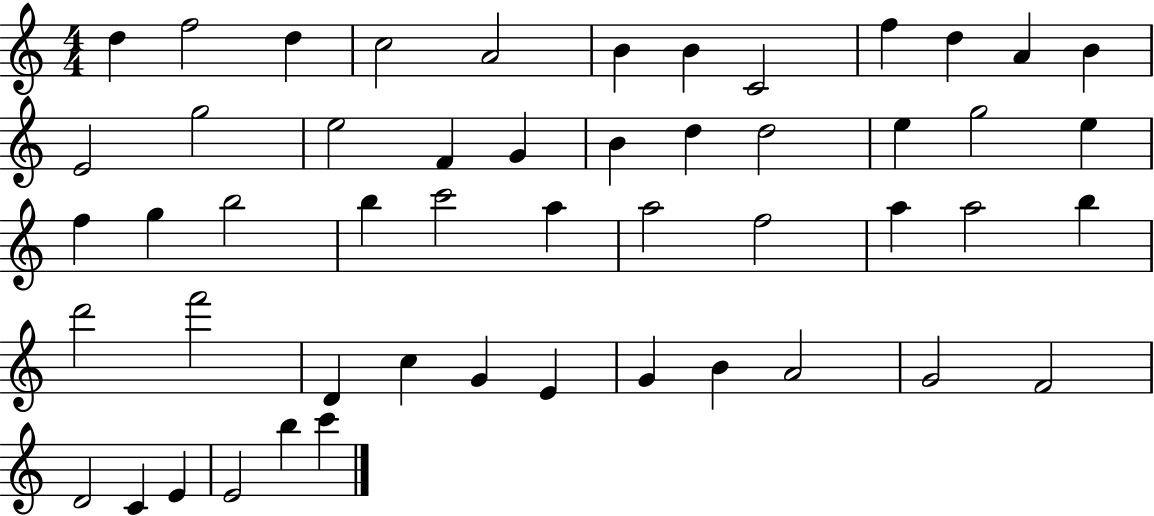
X:1
T:
M:4/4
L:1/8
K:C
d2 f4 d2 | c4 A4 | B2 B2 C4 | f2 d2 A2 B2 |
E4 g4 | e4 F2 G2 | B2 d2 d4 | e2 g4 e2 |
f2 g2 b4 | b2 c'4 a2 | a4 f4 | a2 a4 b2 |
d'4 f'4 | D2 c2 G2 E2 | G2 B2 A4 | G4 F4 |
D4 C2 E2 | E4 b2 c'2 |]